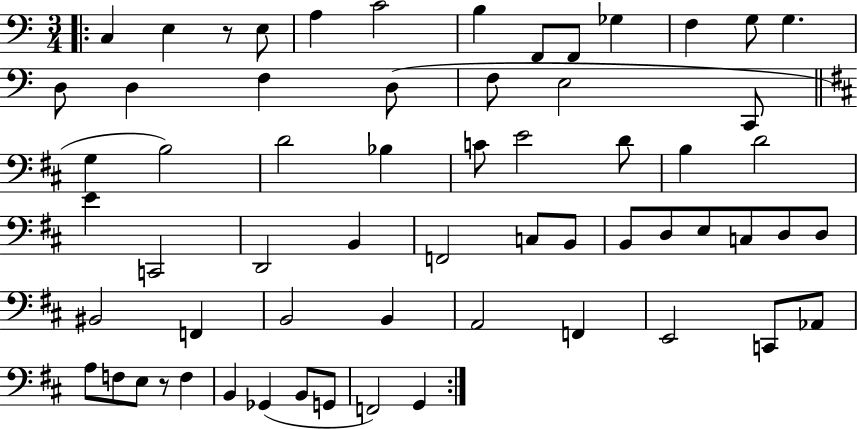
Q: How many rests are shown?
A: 2